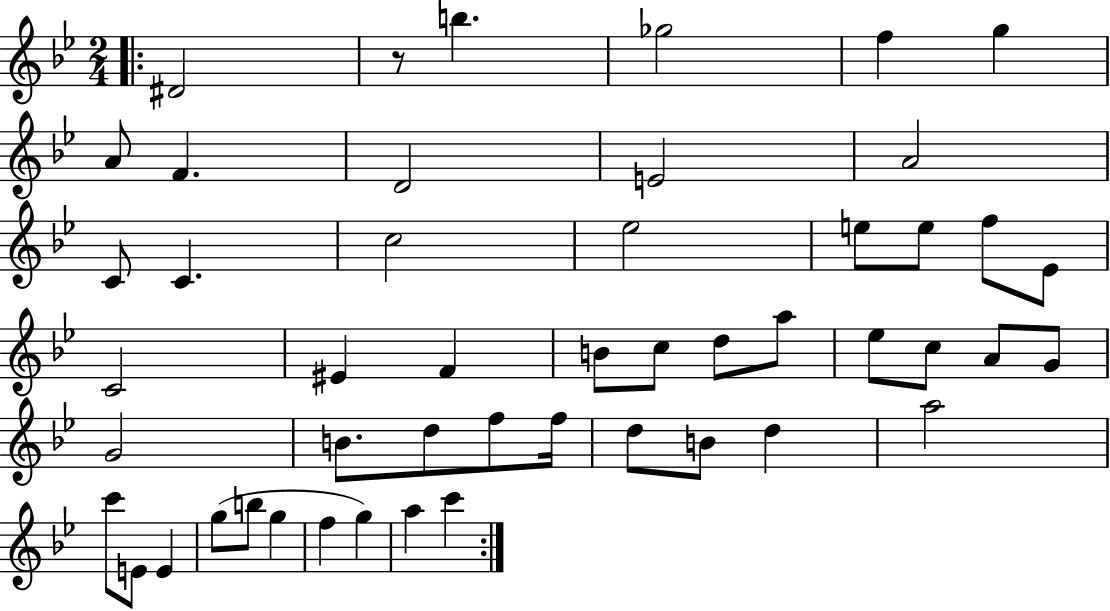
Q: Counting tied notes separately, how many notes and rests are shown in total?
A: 49